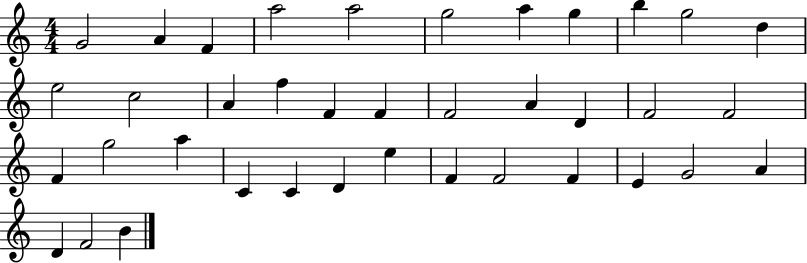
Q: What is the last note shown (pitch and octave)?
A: B4